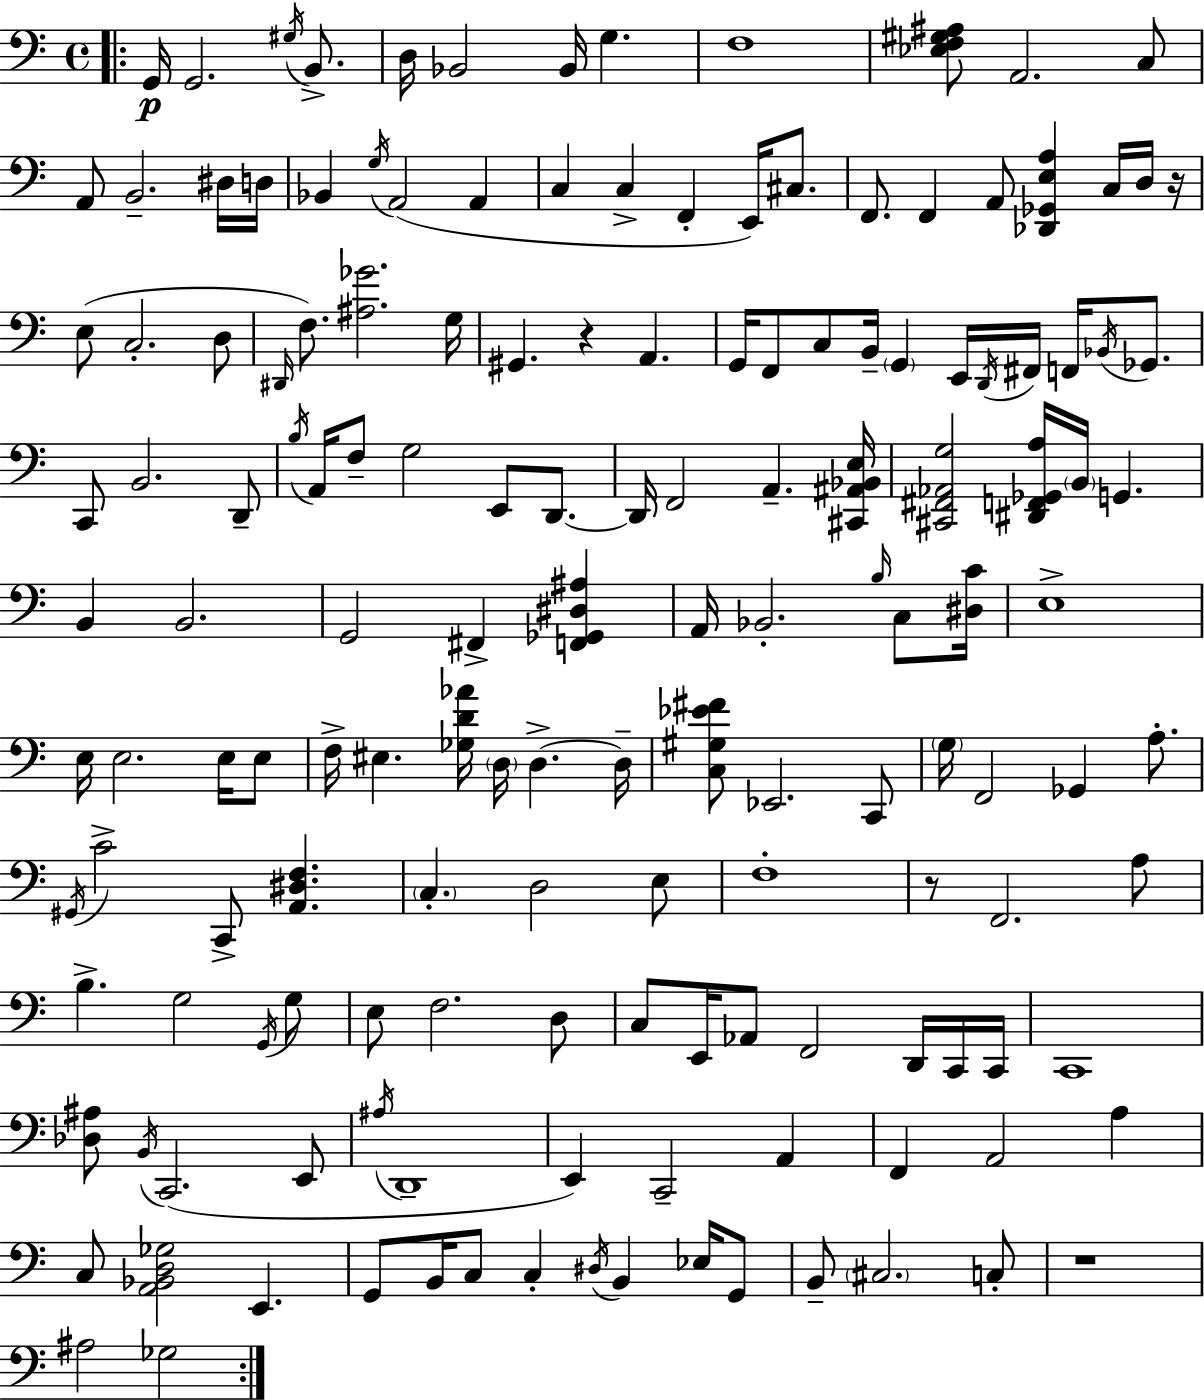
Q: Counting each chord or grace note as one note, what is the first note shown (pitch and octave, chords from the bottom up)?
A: G2